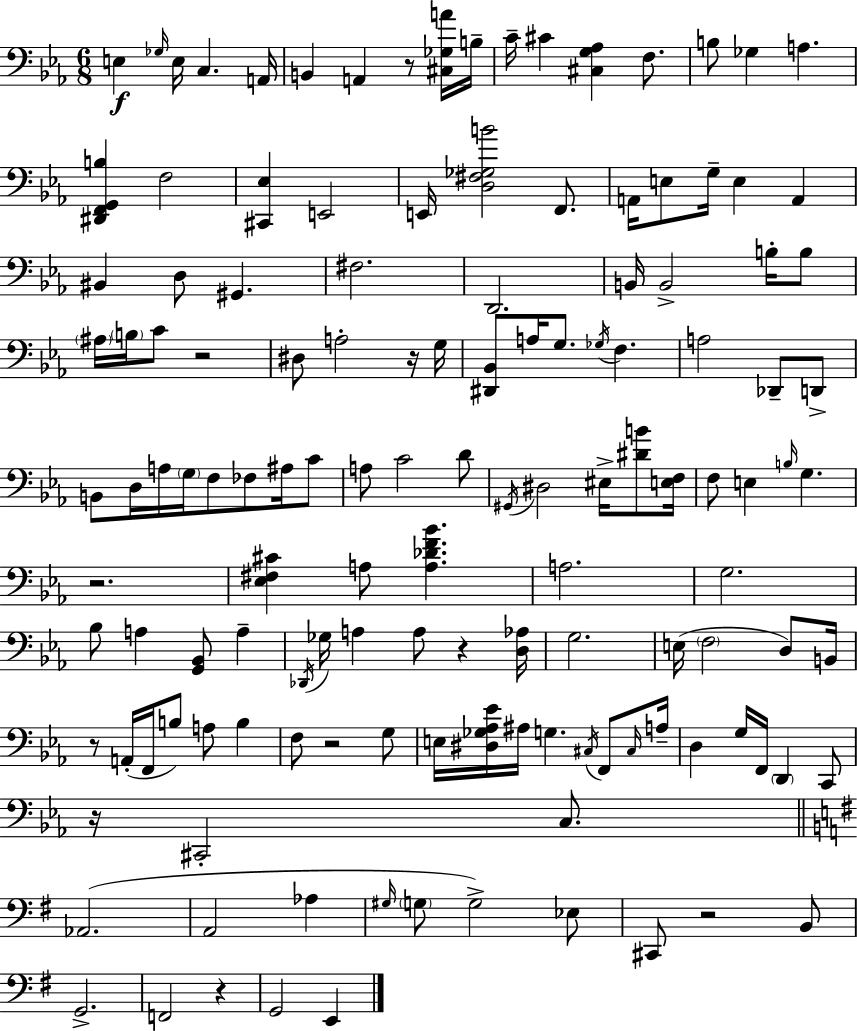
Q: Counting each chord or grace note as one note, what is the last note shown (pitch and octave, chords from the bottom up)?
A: E2